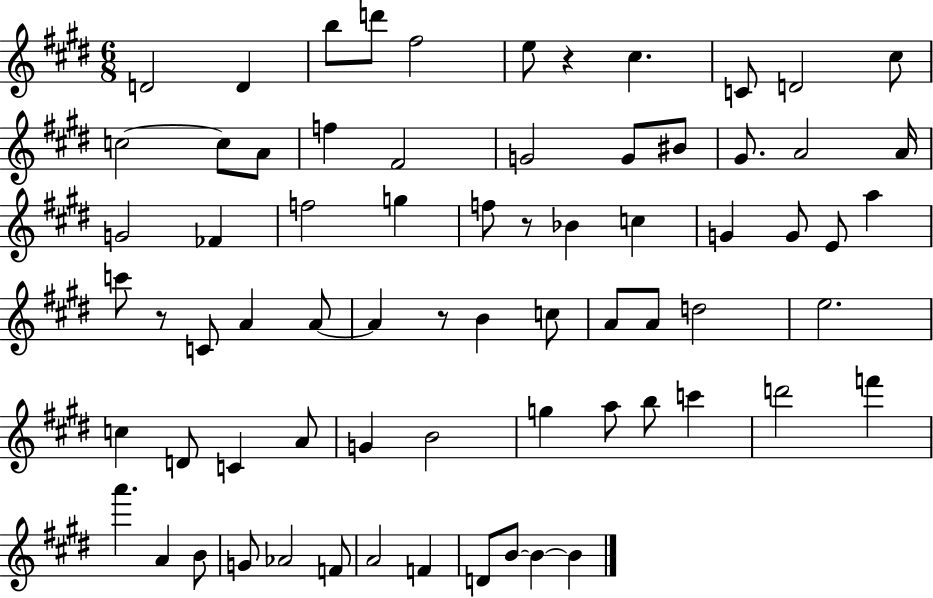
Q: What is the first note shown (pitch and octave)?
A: D4